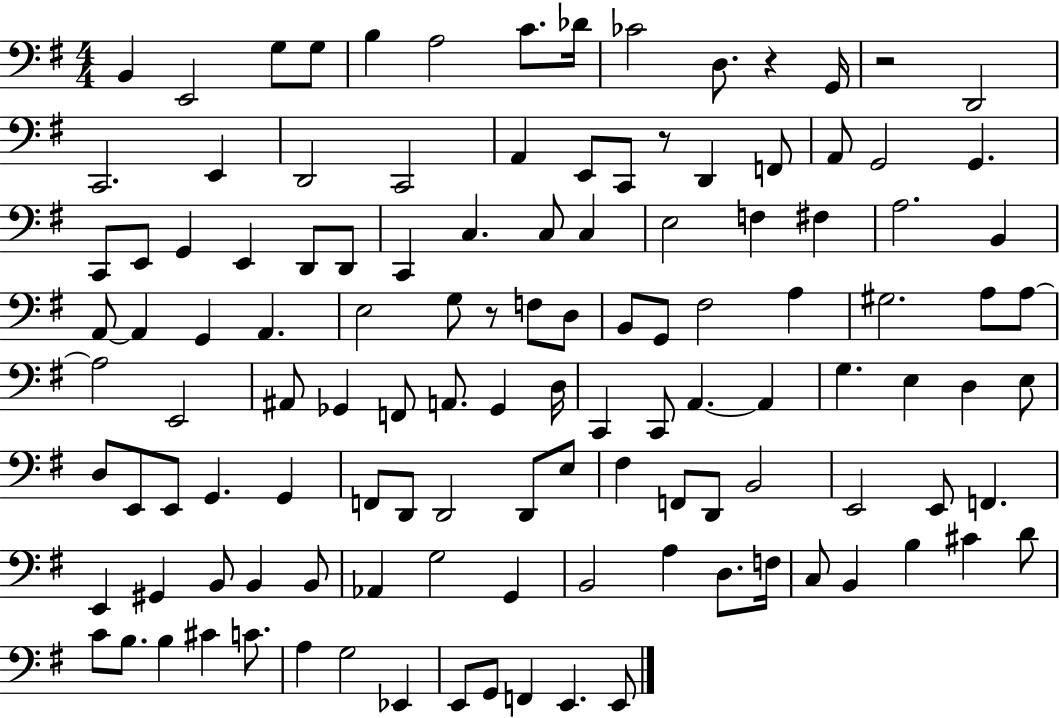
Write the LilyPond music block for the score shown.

{
  \clef bass
  \numericTimeSignature
  \time 4/4
  \key g \major
  b,4 e,2 g8 g8 | b4 a2 c'8. des'16 | ces'2 d8. r4 g,16 | r2 d,2 | \break c,2. e,4 | d,2 c,2 | a,4 e,8 c,8 r8 d,4 f,8 | a,8 g,2 g,4. | \break c,8 e,8 g,4 e,4 d,8 d,8 | c,4 c4. c8 c4 | e2 f4 fis4 | a2. b,4 | \break a,8~ a,4 g,4 a,4. | e2 g8 r8 f8 d8 | b,8 g,8 fis2 a4 | gis2. a8 a8~ | \break a2 e,2 | ais,8 ges,4 f,8 a,8. ges,4 d16 | c,4 c,8 a,4.~ a,4 | g4. e4 d4 e8 | \break d8 e,8 e,8 g,4. g,4 | f,8 d,8 d,2 d,8 e8 | fis4 f,8 d,8 b,2 | e,2 e,8 f,4. | \break e,4 gis,4 b,8 b,4 b,8 | aes,4 g2 g,4 | b,2 a4 d8. f16 | c8 b,4 b4 cis'4 d'8 | \break c'8 b8. b4 cis'4 c'8. | a4 g2 ees,4 | e,8 g,8 f,4 e,4. e,8 | \bar "|."
}